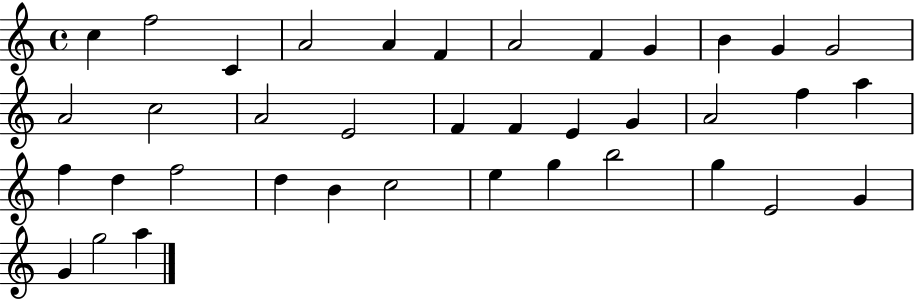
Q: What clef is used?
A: treble